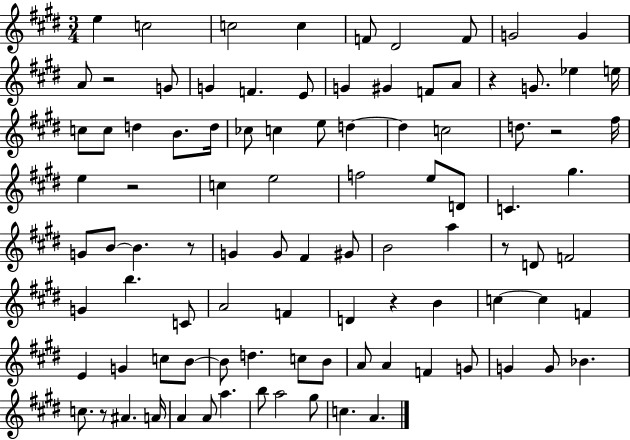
X:1
T:
M:3/4
L:1/8
K:E
e2 =c4 | =c4 =c2 | =F D4 =F | =G4 =G2 |
A z4 =G | =G2 =F3 E | =G2 ^G2 =F A | z2 =G3/2 _e2 =e/2 |
=c =c =d2 B3/2 =d/2 | _c =c2 e =d2- | =d2 =c4 | =d3/2 z4 f/2 |
e2 z4 | =c2 e4 | =f4 e =D | =C3 g3 |
=G B- B3 z | =G2 =G F2 ^G | B4 a2 | z =D =F4 |
=G2 b3 =C | A4 =F2 | =D2 z2 B2 | =c2- =c2 =F2 |
E2 =G2 =c B- | B =d3 =c B | A A2 =F2 =G | =G2 =G _B3 |
=c3/2 z ^A3 =A/2 | A2 A a3 | b a4 g | =c3 A3 |]